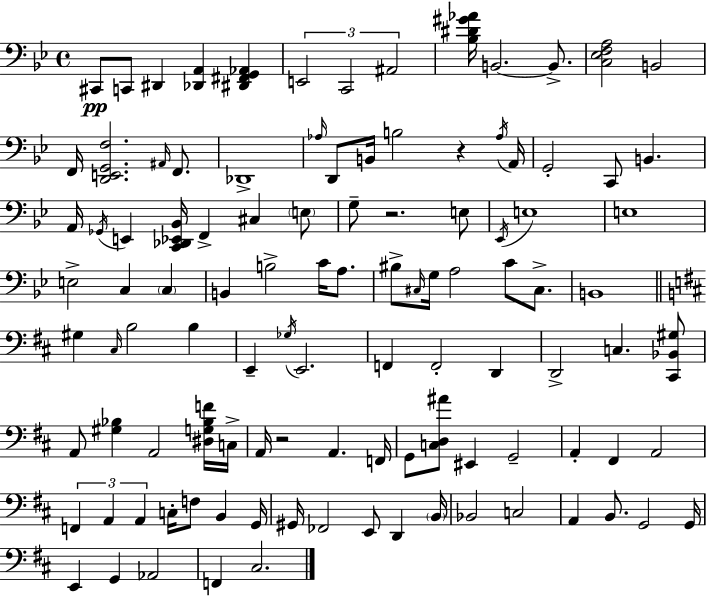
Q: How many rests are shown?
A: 3